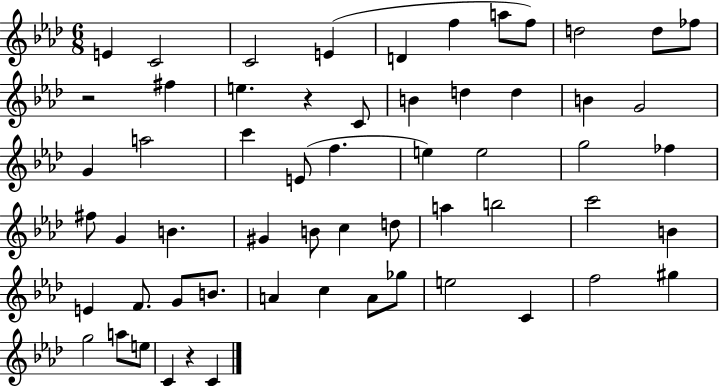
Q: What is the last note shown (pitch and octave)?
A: C4